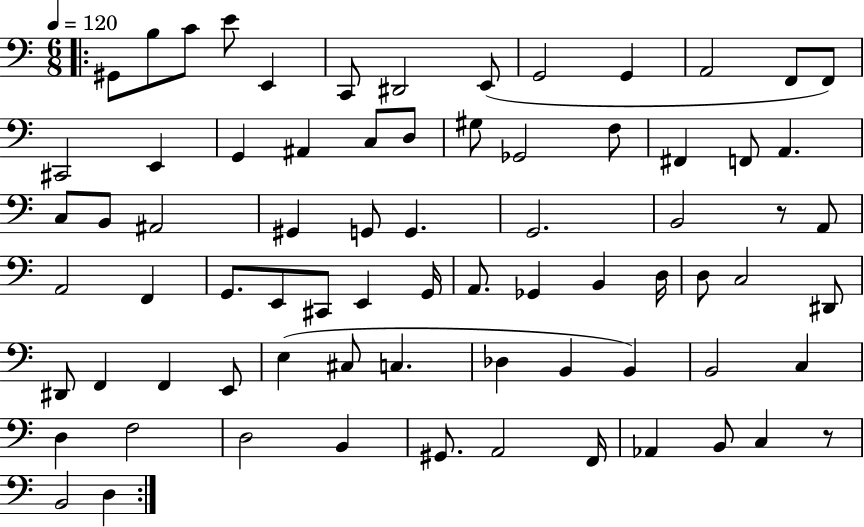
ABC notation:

X:1
T:
M:6/8
L:1/8
Q:1/4=120
K:C clef=bass
|: ^G,, B, C E E,,2 | C,, ^D,,4 (E,, | G,,4 G,,2 | A,,4 F,, F,,) |
^C,,4 E,,2 | G,,2 ^A,,2 C, D, | ^G, _G,,4 F, | ^F,,2 =F,, A,,3 |
C, B,, ^A,,4 | ^G,,2 =G,, =G,,3 | G,,6 | B,,4 z A,, |
A,,4 F,,2 | G,,3/2 E,, ^C,, E,,2 G,,/2 | A,,3/2 _G,,2 B,,2 D,/2 | D, C,4 ^D,, |
^D,, F,,2 F,,2 E,, | (E,2 ^C, =C,3 | _D,2 B,,2 B,,2) | B,,4 C,2 |
D,2 F,4 | D,4 B,,2 | ^G,,3/2 A,,4 F,,/2 | _A,,2 B,, C,2 z |
B,,4 D,2 :|